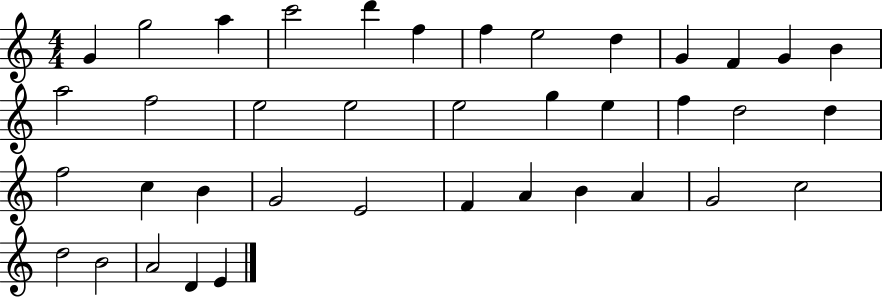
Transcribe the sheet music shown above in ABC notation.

X:1
T:
M:4/4
L:1/8
K:C
G2 g4 a2 | c'4 d'2 f2 | f2 e4 d2 | G2 F2 G2 B2 |
a4 f4 | e4 e4 | e4 g2 e2 | f2 d4 d2 |
f4 c2 B2 | G4 E4 | F2 A2 B2 A2 | G4 c4 |
d4 B4 | A4 D2 E2 |]